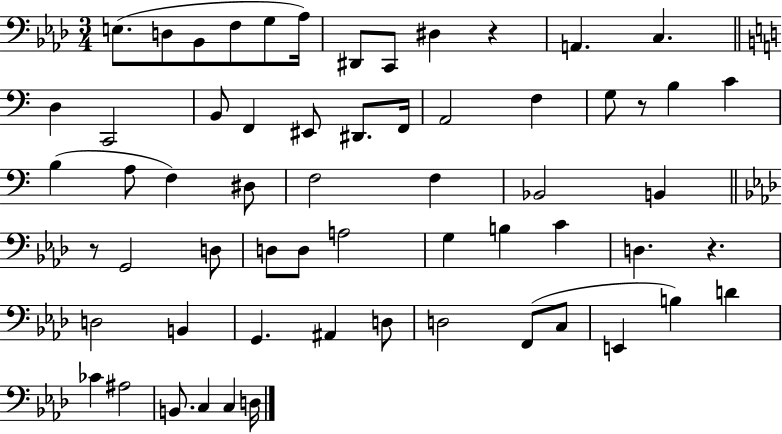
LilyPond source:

{
  \clef bass
  \numericTimeSignature
  \time 3/4
  \key aes \major
  e8.( d8 bes,8 f8 g8 aes16) | dis,8 c,8 dis4 r4 | a,4. c4. | \bar "||" \break \key a \minor d4 c,2 | b,8 f,4 eis,8 dis,8. f,16 | a,2 f4 | g8 r8 b4 c'4 | \break b4( a8 f4) dis8 | f2 f4 | bes,2 b,4 | \bar "||" \break \key aes \major r8 g,2 d8 | d8 d8 a2 | g4 b4 c'4 | d4. r4. | \break d2 b,4 | g,4. ais,4 d8 | d2 f,8( c8 | e,4 b4) d'4 | \break ces'4 ais2 | b,8. c4 c4 d16 | \bar "|."
}